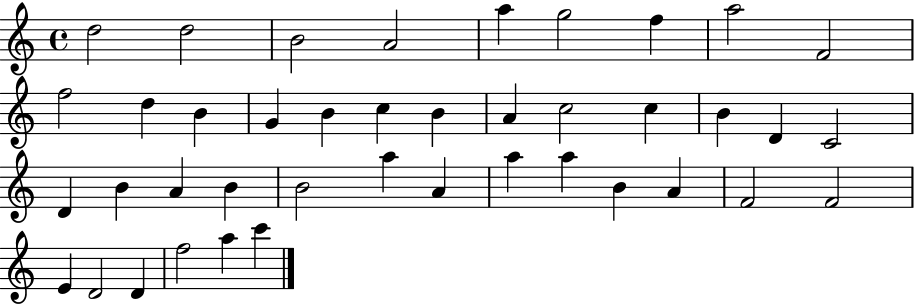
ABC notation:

X:1
T:
M:C
L:1/8
K:C
d4 d4 | B4 A4 | a2 g4 f2 | a4 F4 |
f4 d2 B2 | G2 B2 c2 B2 | A2 c4 c2 | B2 D2 C4 |
D2 B2 A2 B2 | B4 a2 A2 | a2 a2 B2 A2 | F4 F4 |
E2 D4 D2 | f4 a2 c'2 |]